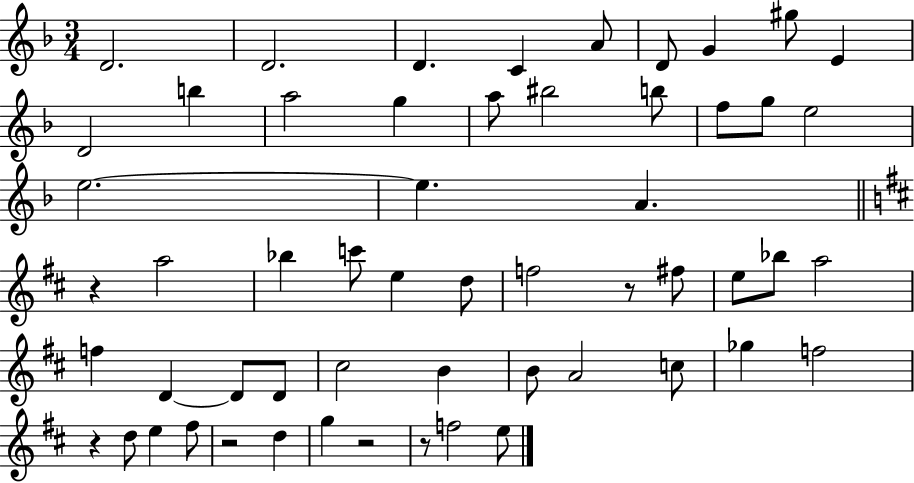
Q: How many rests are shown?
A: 6